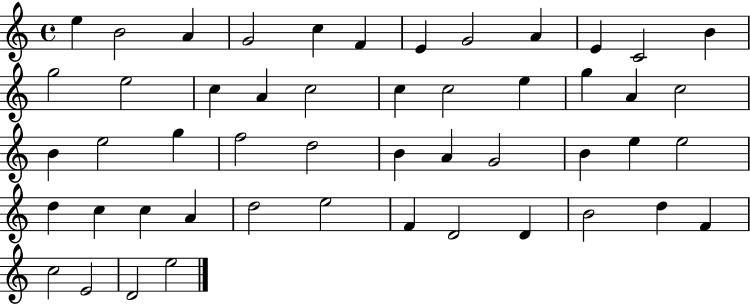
X:1
T:
M:C
L:1/8
K:C
e2 B4 A2 | G4 c2 F2 | E2 G4 A2 | E2 C4 B2 |
g4 e4 | c2 A2 c4 | c2 c4 e2 | g2 A2 c4 |
B2 e4 g2 | f4 d4 | B2 A2 G4 | B2 e2 e4 |
d2 c2 c2 A2 | d4 e4 | F2 D4 D2 | B4 d2 F2 |
c4 E4 | D4 e4 |]